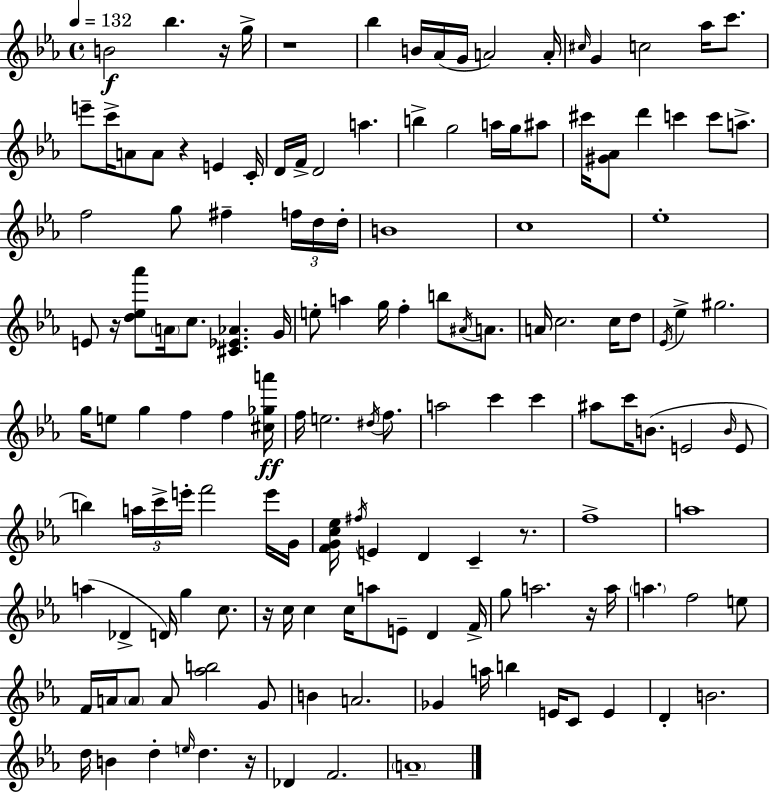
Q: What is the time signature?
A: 4/4